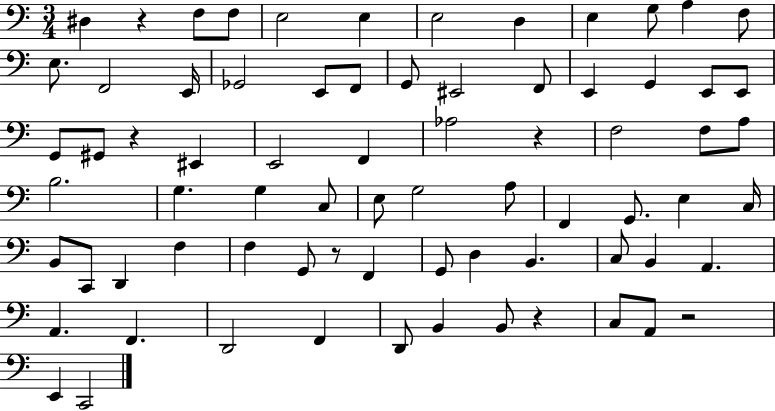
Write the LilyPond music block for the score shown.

{
  \clef bass
  \numericTimeSignature
  \time 3/4
  \key c \major
  dis4 r4 f8 f8 | e2 e4 | e2 d4 | e4 g8 a4 f8 | \break e8. f,2 e,16 | ges,2 e,8 f,8 | g,8 eis,2 f,8 | e,4 g,4 e,8 e,8 | \break g,8 gis,8 r4 eis,4 | e,2 f,4 | aes2 r4 | f2 f8 a8 | \break b2. | g4. g4 c8 | e8 g2 a8 | f,4 g,8. e4 c16 | \break b,8 c,8 d,4 f4 | f4 g,8 r8 f,4 | g,8 d4 b,4. | c8 b,4 a,4. | \break a,4. f,4. | d,2 f,4 | d,8 b,4 b,8 r4 | c8 a,8 r2 | \break e,4 c,2 | \bar "|."
}